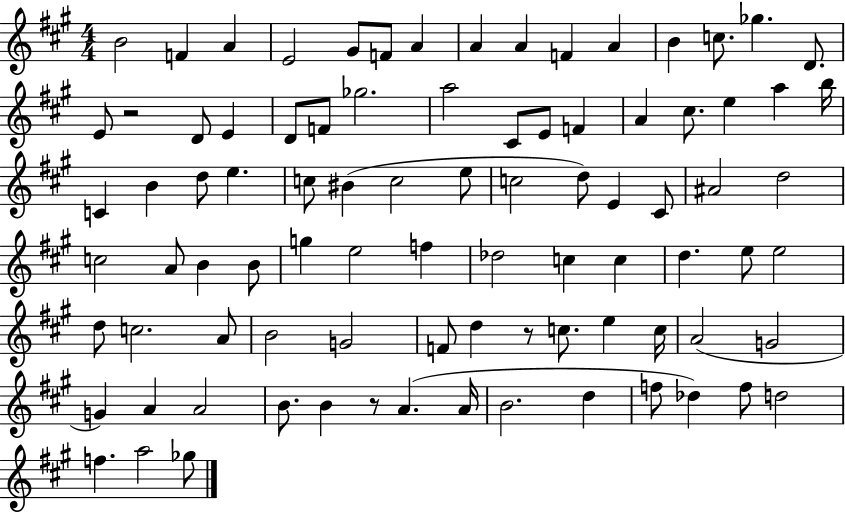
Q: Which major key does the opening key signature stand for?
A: A major